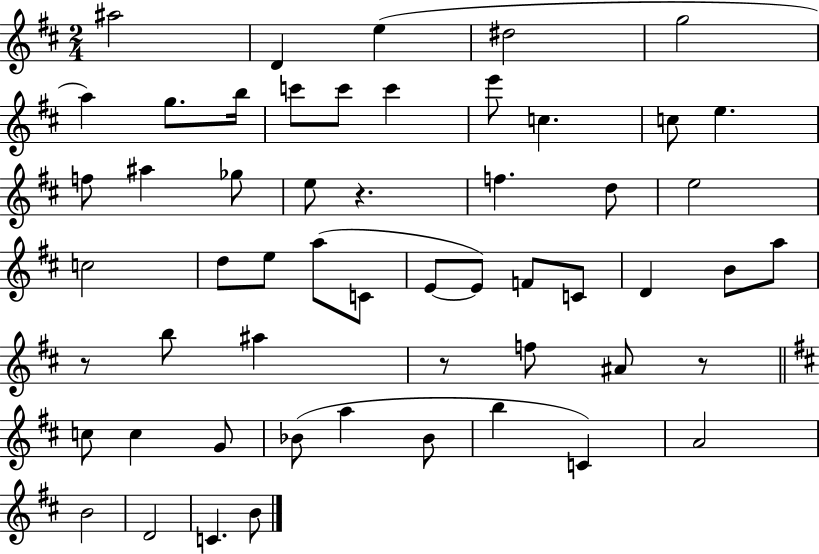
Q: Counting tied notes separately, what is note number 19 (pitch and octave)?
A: E5